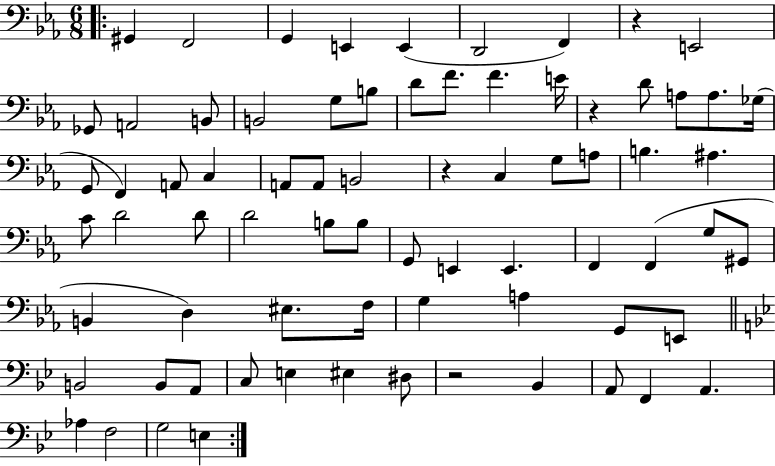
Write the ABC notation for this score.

X:1
T:
M:6/8
L:1/8
K:Eb clef=bass
|: ^G,,2 F,,4 | G,,2 =E,,2 (=E,,2 | D,,4 F,,2) | z2 =E,,4 |
_G,, =A,,4 =B,, | =B,,4 G, =B, | D F3/2 F3 =E/2 | z2 D =A, =A,3/2 (_G,/2 |
G,, F,,2) =A,, C,2 | =A,, =A,, =B,,4 | z2 C,2 G, =A, | =B,3 ^A,3 |
C D4 D | D4 =B, =B, | G,, =E,,2 =E,,3 | F,,2 (F,,2 G, ^G,, |
=B,,2 D,2) ^E,3/2 F,/2 | G,2 =A,2 G,, =E,, ||
K:Bb clef=bass
=B,,4 =B,, A,, | C, =E,2 ^E,2 ^D, | z4 B,,2 | A,, F,,2 A,,3 |
_A,2 F,4 | G,4 =E,2 :|